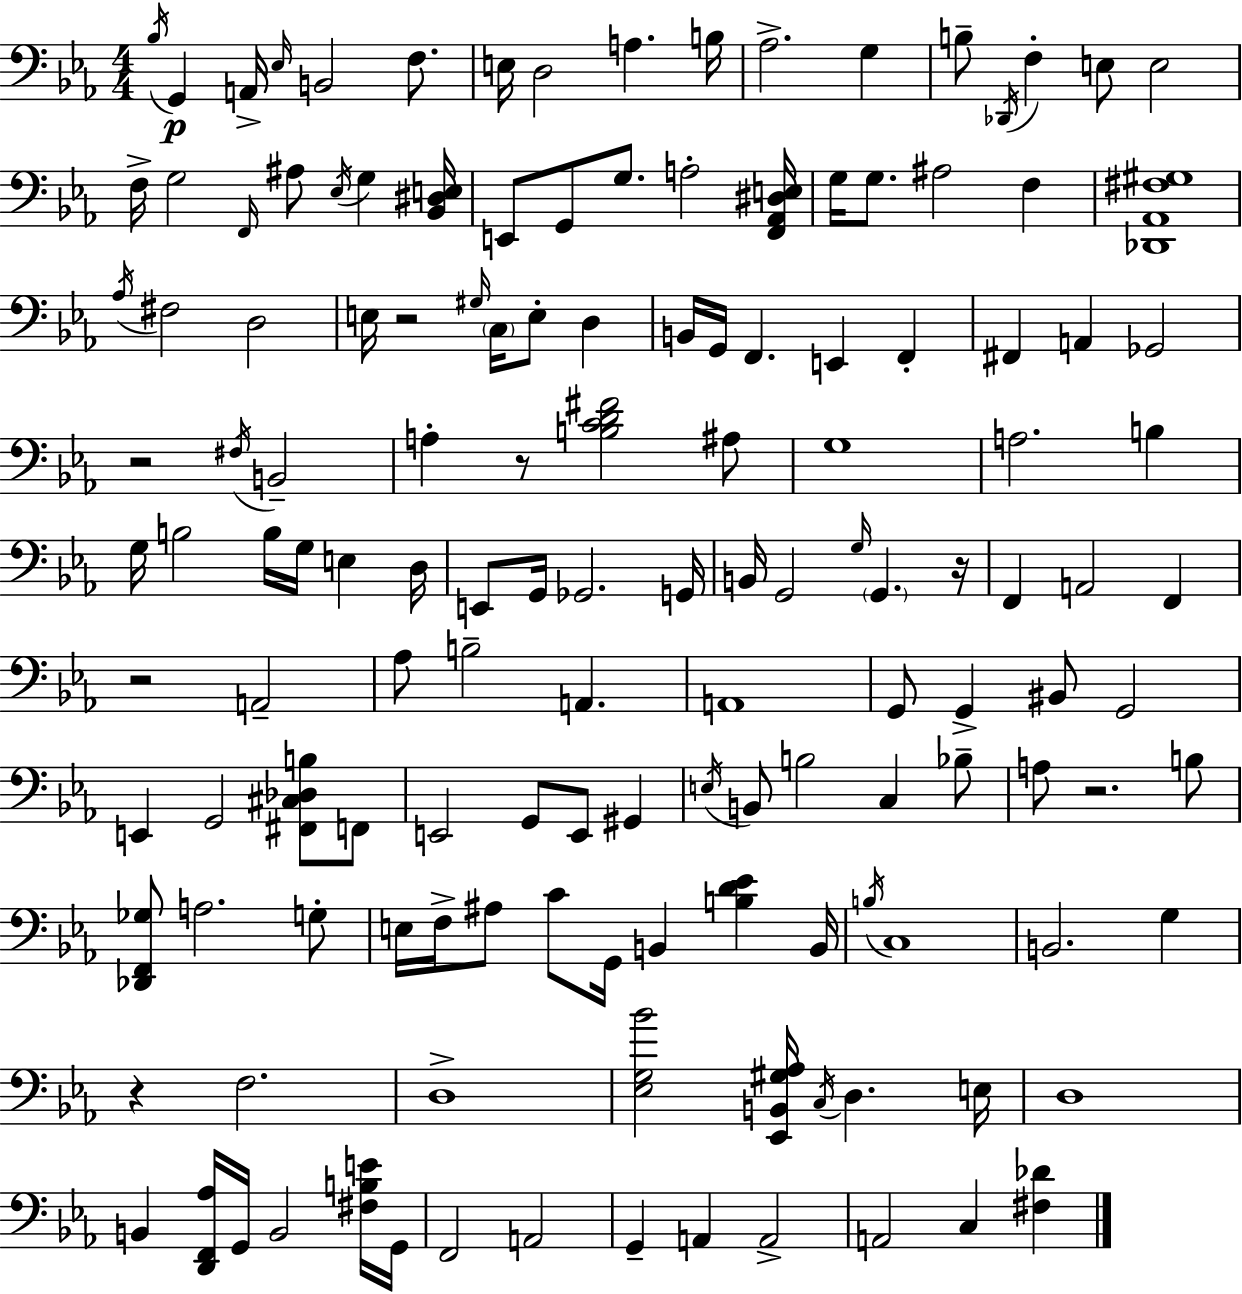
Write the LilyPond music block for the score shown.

{
  \clef bass
  \numericTimeSignature
  \time 4/4
  \key ees \major
  \acciaccatura { bes16 }\p g,4 a,16-> \grace { ees16 } b,2 f8. | e16 d2 a4. b16 | aes2.-> g4 | b8-- \acciaccatura { des,16 } f4-. e8 e2 | \break f16-> g2 \grace { f,16 } ais8 \acciaccatura { ees16 } g4 <bes, dis e>16 | e,8 g,8 g8. a2-. <f, aes, dis e>16 | g16 g8. ais2 f4 | <des, aes, fis gis>1 | \break \acciaccatura { aes16 } fis2 d2 | e16 r2 \grace { gis16 } \parenthesize c16 e8-. d4 | b,16 g,16 f,4. e,4 f,4-. | fis,4 a,4 ges,2 | \break r2 \acciaccatura { fis16 } b,2-- | a4-. r8 <b c' d' fis'>2 ais8 | g1 | a2. b4 | \break g16 b2 b16 g16 e4 d16 | e,8 g,16 ges,2. g,16 | b,16 g,2 \grace { g16 } \parenthesize g,4. r16 | f,4 a,2 f,4 | \break r2 a,2-- | aes8 b2-- a,4. | a,1 | g,8 g,4-> bis,8 g,2 | \break e,4 g,2 <fis, cis des b>8 f,8 | e,2 g,8 e,8 gis,4 | \acciaccatura { e16 } b,8 b2 c4 bes8-- | a8 r2. b8 | \break <des, f, ges>8 a2. g8-. | e16 f16-> ais8 c'8 g,16 b,4 <b d' ees'>4 b,16 | \acciaccatura { b16 } c1 | b,2. g4 | \break r4 f2. | d1-> | <ees g bes'>2 <ees, b, gis aes>16 \acciaccatura { c16 } d4. e16 | d1 | \break b,4 <d, f, aes>16 g,16 b,2 <fis b e'>16 g,16 | f,2 a,2 | g,4-- a,4 a,2-> | a,2 c4 <fis des'>4 | \break \bar "|."
}